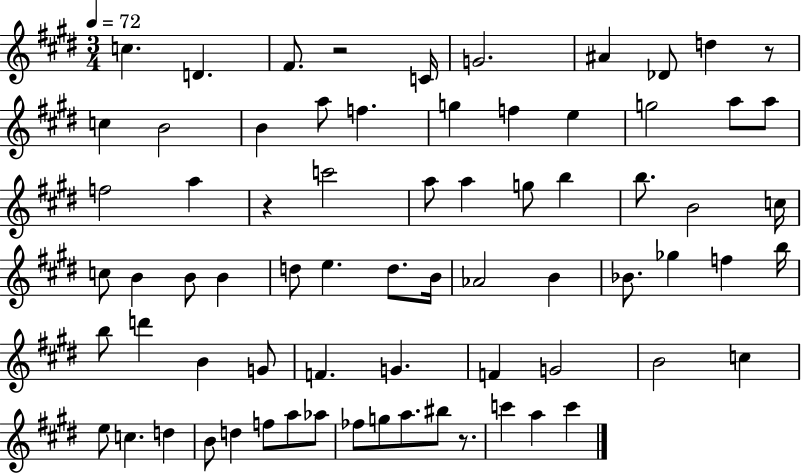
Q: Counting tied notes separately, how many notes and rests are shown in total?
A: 72